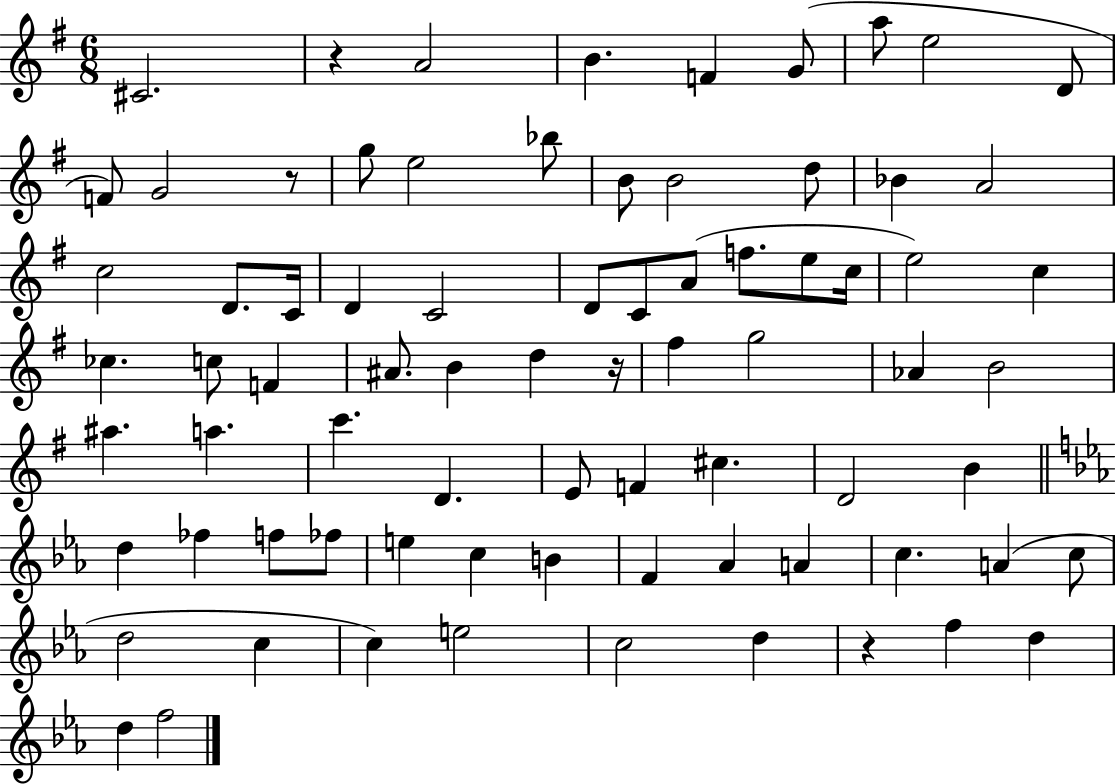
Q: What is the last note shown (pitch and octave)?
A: F5